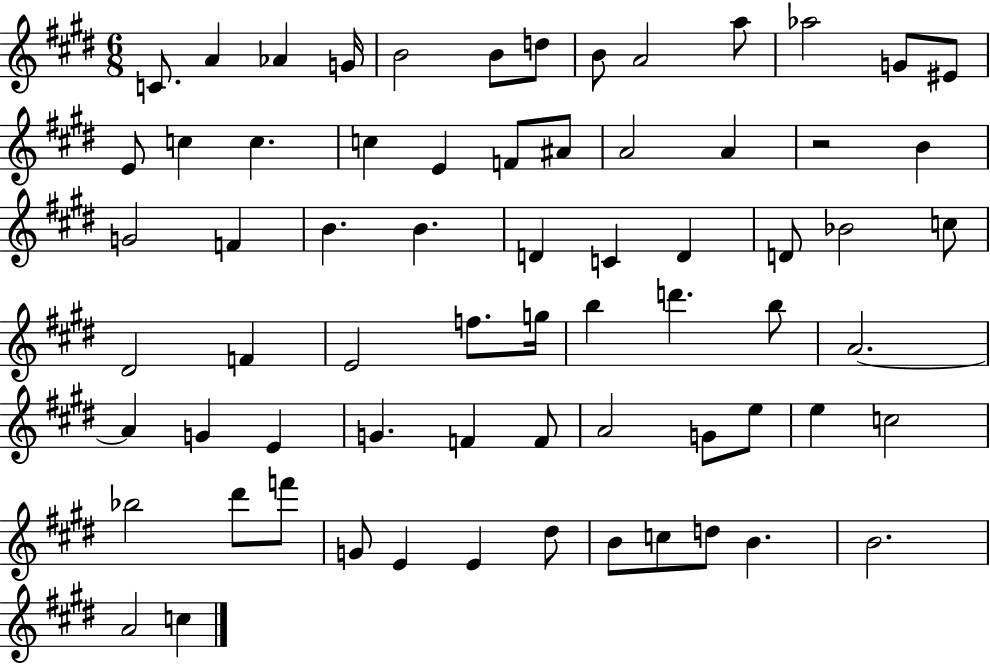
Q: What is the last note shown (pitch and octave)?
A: C5